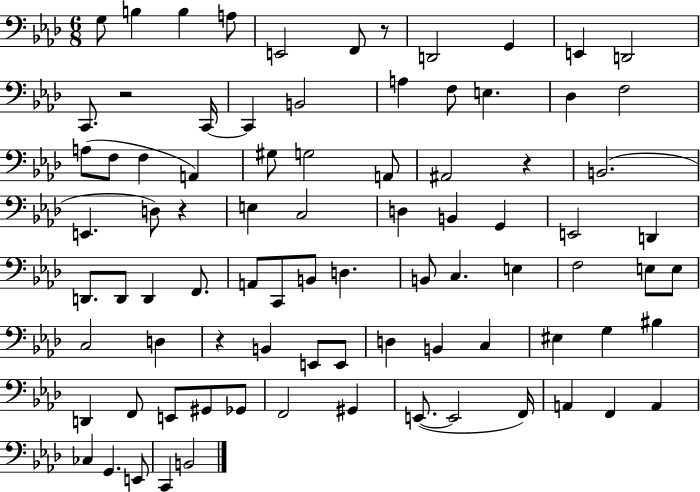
{
  \clef bass
  \numericTimeSignature
  \time 6/8
  \key aes \major
  g8 b4 b4 a8 | e,2 f,8 r8 | d,2 g,4 | e,4 d,2 | \break c,8. r2 c,16~ | c,4 b,2 | a4 f8 e4. | des4 f2 | \break a8( f8 f4 a,4) | gis8 g2 a,8 | ais,2 r4 | b,2.( | \break e,4. d8) r4 | e4 c2 | d4 b,4 g,4 | e,2 d,4 | \break d,8. d,8 d,4 f,8. | a,8 c,8 b,8 d4. | b,8 c4. e4 | f2 e8 e8 | \break c2 d4 | r4 b,4 e,8 e,8 | d4 b,4 c4 | eis4 g4 bis4 | \break d,4 f,8 e,8 gis,8 ges,8 | f,2 gis,4 | e,8.~( e,2 f,16) | a,4 f,4 a,4 | \break ces4 g,4. e,8 | c,4 b,2 | \bar "|."
}